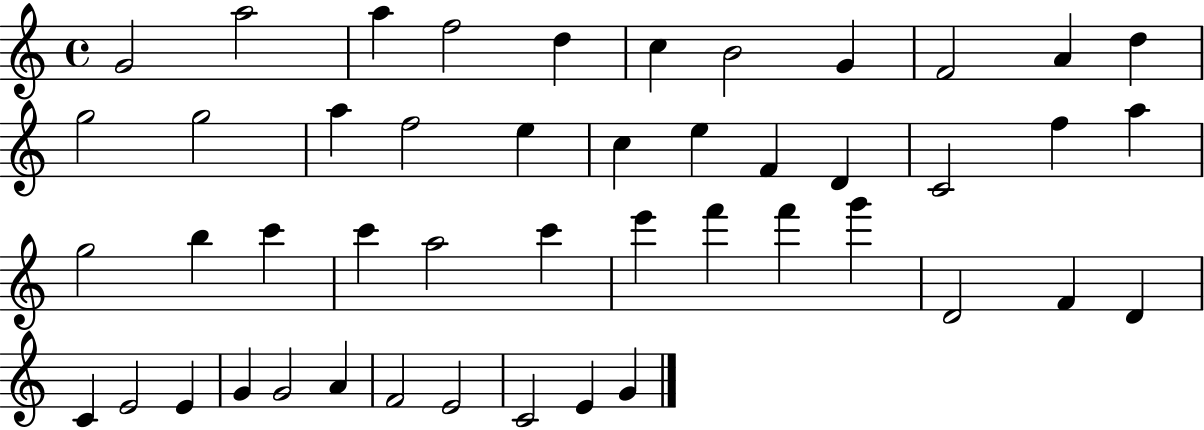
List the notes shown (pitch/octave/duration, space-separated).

G4/h A5/h A5/q F5/h D5/q C5/q B4/h G4/q F4/h A4/q D5/q G5/h G5/h A5/q F5/h E5/q C5/q E5/q F4/q D4/q C4/h F5/q A5/q G5/h B5/q C6/q C6/q A5/h C6/q E6/q F6/q F6/q G6/q D4/h F4/q D4/q C4/q E4/h E4/q G4/q G4/h A4/q F4/h E4/h C4/h E4/q G4/q